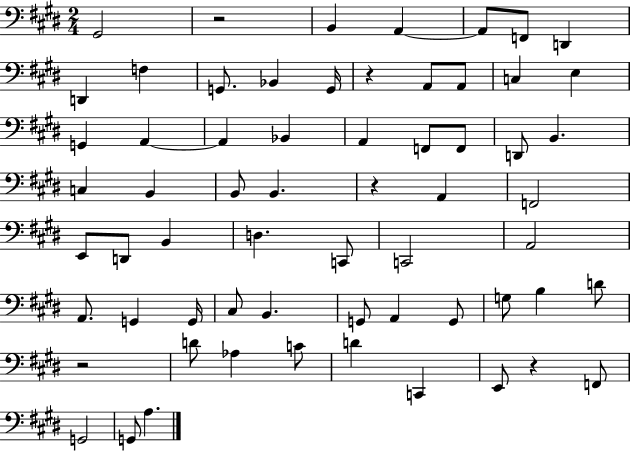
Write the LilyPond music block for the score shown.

{
  \clef bass
  \numericTimeSignature
  \time 2/4
  \key e \major
  gis,2 | r2 | b,4 a,4~ | a,8 f,8 d,4 | \break d,4 f4 | g,8. bes,4 g,16 | r4 a,8 a,8 | c4 e4 | \break g,4 a,4~ | a,4 bes,4 | a,4 f,8 f,8 | d,8 b,4. | \break c4 b,4 | b,8 b,4. | r4 a,4 | f,2 | \break e,8 d,8 b,4 | d4. c,8 | c,2 | a,2 | \break a,8. g,4 g,16 | cis8 b,4. | g,8 a,4 g,8 | g8 b4 d'8 | \break r2 | d'8 aes4 c'8 | d'4 c,4 | e,8 r4 f,8 | \break g,2 | g,8 a4. | \bar "|."
}